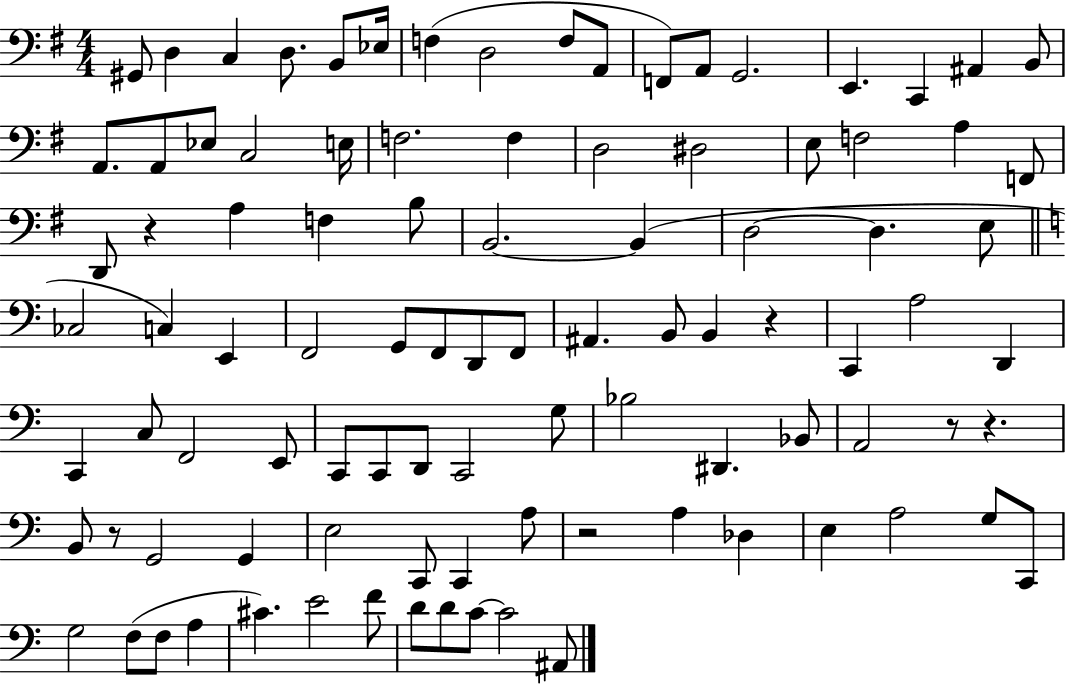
X:1
T:
M:4/4
L:1/8
K:G clef=bass
^G,, D,2 C,2 D,3/2 B,, _E,/2 | (=F,2 D,4 =F, A,, | =F,,) A,, G,,6 | E,,3 C,,2 ^A,,2 B,, |
A,,3/2 A,, _E, C,4 =E,/2 | =F,6 =F,2 | D,4 ^D,4 | E, =F,4 A,2 =F,, |
D,, z2 A,2 =F,2 B, | B,,6- (B,,2 | D,4- D,3 E, ||
K:C clef=bass
_C,4 =C,2) E,,2 | F,,4 G,, F,, D,, F,, | ^A,,3 B,, B,,2 z2 | C,,2 A,4 D,,2 |
C,,2 C, F,,4 E,, | C,, C,, D,, C,,4 G, | _B,4 ^D,,3 _B,, | A,,4 z z3 |
B,, z G,,4 G,,2 | E,4 C,, C,,2 A, | z4 A,2 _D,2 | E,2 A,4 G, C,, |
G,4 (F, F, A,2 | ^C3) E4 F | D D C- C4 ^A,, |]